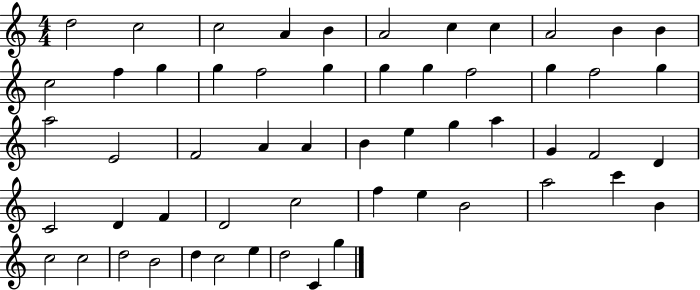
D5/h C5/h C5/h A4/q B4/q A4/h C5/q C5/q A4/h B4/q B4/q C5/h F5/q G5/q G5/q F5/h G5/q G5/q G5/q F5/h G5/q F5/h G5/q A5/h E4/h F4/h A4/q A4/q B4/q E5/q G5/q A5/q G4/q F4/h D4/q C4/h D4/q F4/q D4/h C5/h F5/q E5/q B4/h A5/h C6/q B4/q C5/h C5/h D5/h B4/h D5/q C5/h E5/q D5/h C4/q G5/q